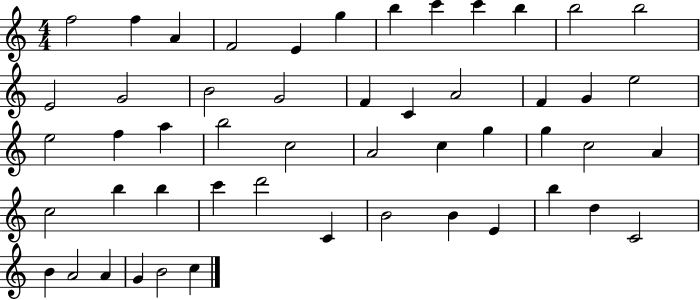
F5/h F5/q A4/q F4/h E4/q G5/q B5/q C6/q C6/q B5/q B5/h B5/h E4/h G4/h B4/h G4/h F4/q C4/q A4/h F4/q G4/q E5/h E5/h F5/q A5/q B5/h C5/h A4/h C5/q G5/q G5/q C5/h A4/q C5/h B5/q B5/q C6/q D6/h C4/q B4/h B4/q E4/q B5/q D5/q C4/h B4/q A4/h A4/q G4/q B4/h C5/q